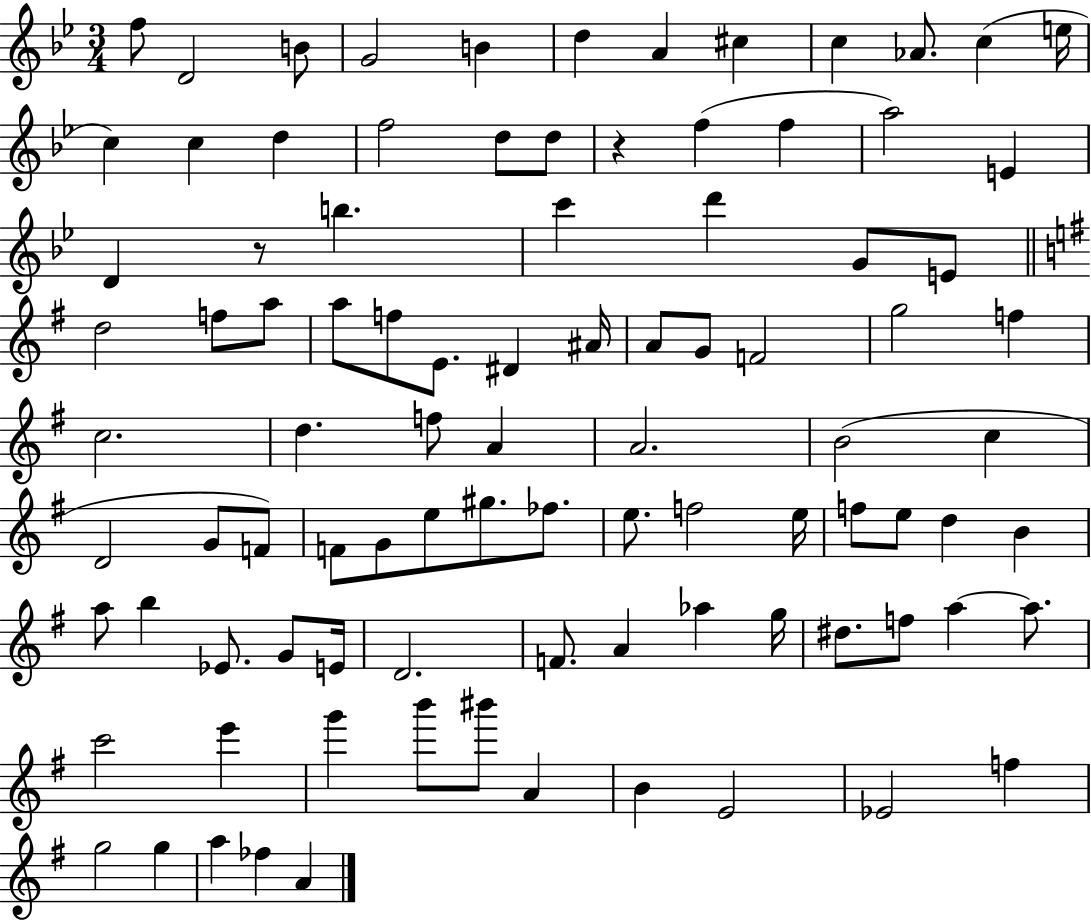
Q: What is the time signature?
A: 3/4